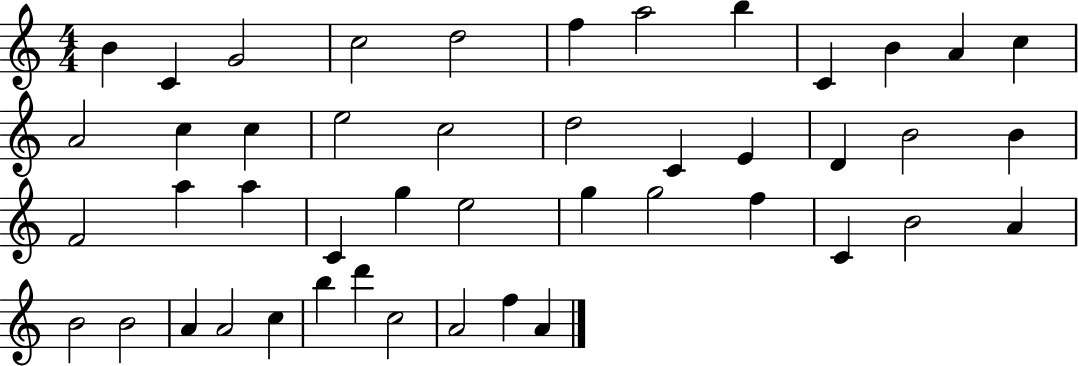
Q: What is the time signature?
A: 4/4